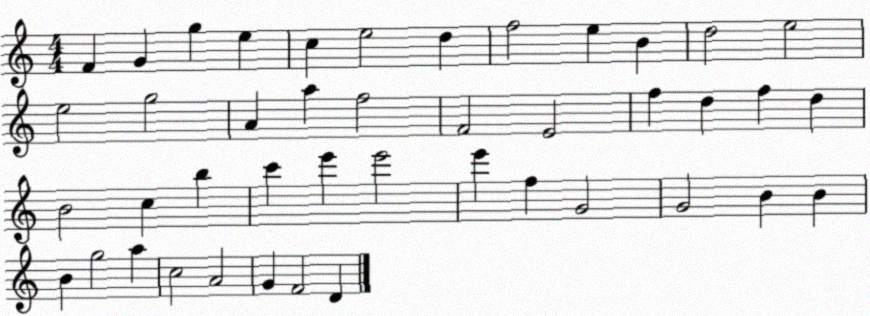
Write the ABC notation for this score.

X:1
T:
M:4/4
L:1/8
K:C
F2 G2 g2 e2 | c2 e4 d2 | f4 e2 B2 | d4 e4 |
e4 g4 | A2 a2 f4 | F4 E4 | f2 d2 f2 d2 |
B4 c2 b2 | c'2 e'2 e'4 | e'2 f2 G4 | G4 B2 B2 |
B2 g4 a2 | c4 A4 | G2 F4 D2 |]